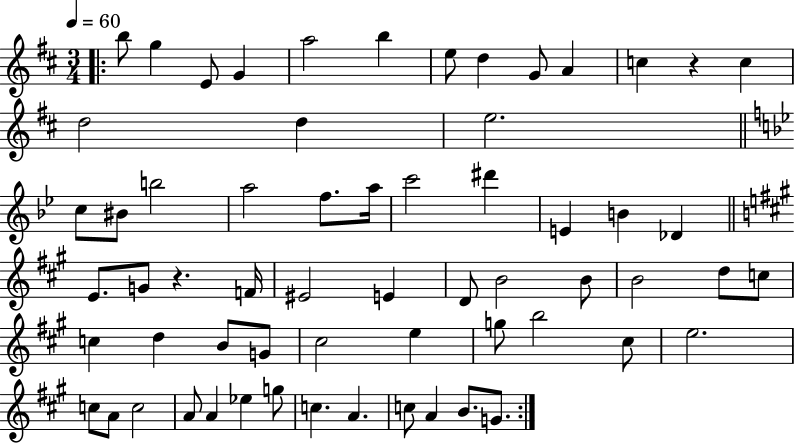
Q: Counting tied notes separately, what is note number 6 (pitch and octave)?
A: B5